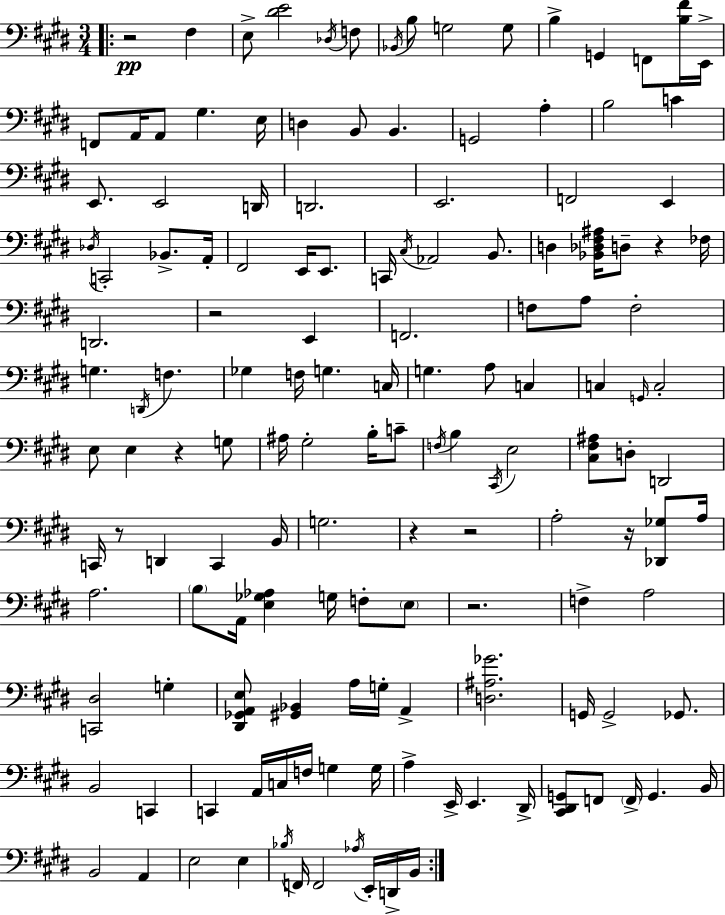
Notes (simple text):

R/h F#3/q E3/e [D#4,E4]/h {Db3/s} F3/e {Bb2/s} B3/e G3/h G3/e B3/q G2/q F2/e [B3,F#4]/s E2/s F2/e A2/s A2/e G#3/q. E3/s D3/q B2/e B2/q. G2/h A3/q B3/h C4/q E2/e. E2/h D2/s D2/h. E2/h. F2/h E2/q {Db3/s} C2/h Bb2/e. A2/s F#2/h E2/s E2/e. C2/s {C#3/s} Ab2/h B2/e. D3/q [Bb2,Db3,F#3,A#3]/s D3/e R/q Fb3/s D2/h. R/h E2/q F2/h. F3/e A3/e F3/h G3/q. {D2/s} F3/q. Gb3/q F3/s G3/q. C3/s G3/q. A3/e C3/q C3/q {G2/s} C3/h E3/e E3/q R/q G3/e A#3/s G#3/h B3/s C4/e {F3/s} B3/q {C#2/s} E3/h [C#3,F#3,A#3]/e D3/e D2/h C2/s R/e D2/q C2/q B2/s G3/h. R/q R/h A3/h R/s [Db2,Gb3]/e A3/s A3/h. B3/e A2/s [E3,Gb3,Ab3]/q G3/s F3/e E3/e R/h. F3/q A3/h [C2,D#3]/h G3/q [D#2,Gb2,A2,E3]/e [G#2,Bb2]/q A3/s G3/s A2/q [D3,A#3,Gb4]/h. G2/s G2/h Gb2/e. B2/h C2/q C2/q A2/s C3/s F3/s G3/q G3/s A3/q E2/s E2/q. D#2/s [C#2,D#2,G2]/e F2/e F2/s G2/q. B2/s B2/h A2/q E3/h E3/q {Bb3/s} F2/s F2/h {Ab3/s} E2/s D2/s B2/s